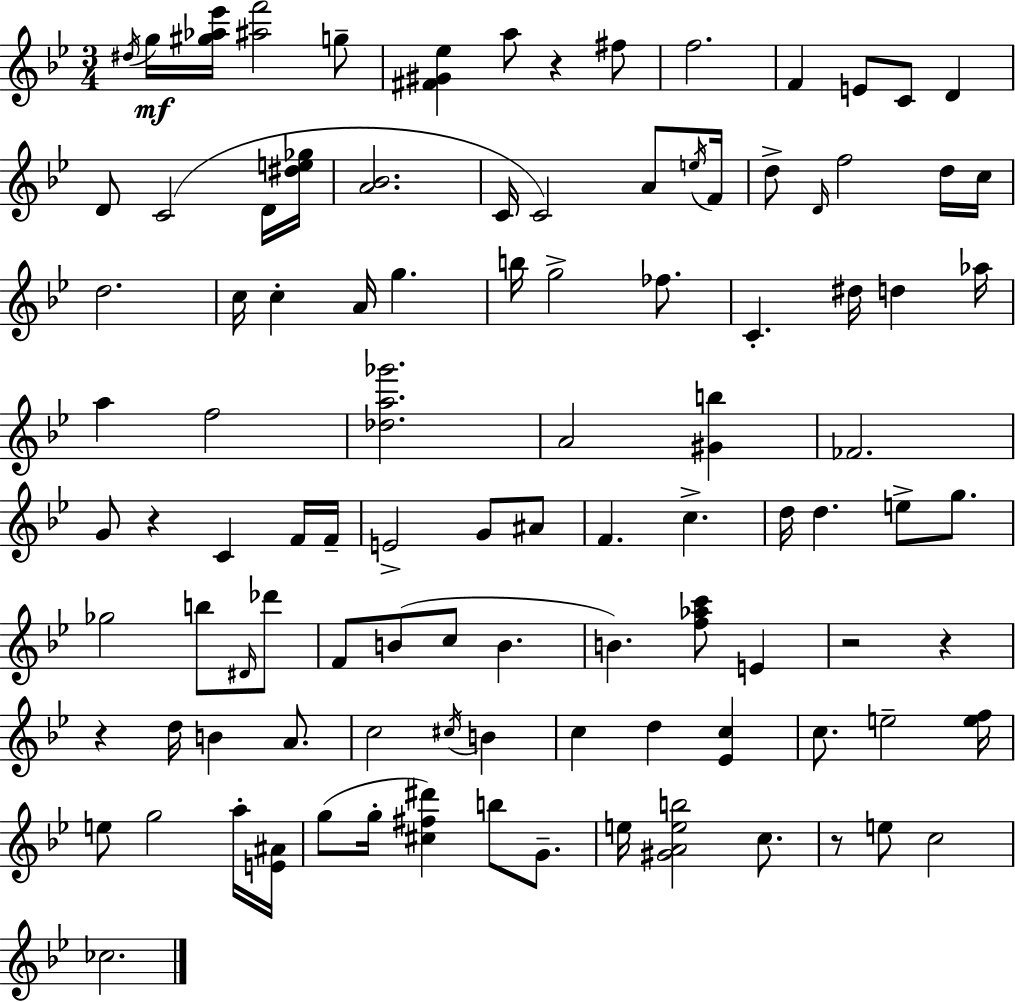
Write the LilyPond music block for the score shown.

{
  \clef treble
  \numericTimeSignature
  \time 3/4
  \key bes \major
  \acciaccatura { dis''16 }\mf g''16 <gis'' aes'' ees'''>16 <ais'' f'''>2 g''8-- | <fis' gis' ees''>4 a''8 r4 fis''8 | f''2. | f'4 e'8 c'8 d'4 | \break d'8 c'2( d'16 <dis'' e'' ges''>16 | <a' bes'>2. | c'16 c'2) a'8 \acciaccatura { e''16 } f'16 | d''8-> \grace { d'16 } f''2 d''16 c''16 | \break d''2. | c''16 c''4-. a'16 g''4. | b''16 g''2-> fes''8. | c'4.-. dis''16 d''4 aes''16 | \break a''4 f''2 | <des'' a'' ges'''>2. | a'2 <gis' b''>4 | fes'2. | \break g'8 r4 c'4 f'16 f'16-- | e'2-> g'8 ais'8 | f'4. c''4.-> | d''16 d''4. e''8-> g''8. | \break ges''2 b''8 \grace { dis'16 } des'''8 | f'8 b'8( c''8 b'4. | b'4.) <f'' aes'' c'''>8 e'4 | r2 r4 | \break r4 d''16 b'4 a'8. | c''2 \acciaccatura { cis''16 } b'4 | c''4 d''4 <ees' c''>4 | c''8. e''2-- <e'' f''>16 | \break e''8 g''2 a''16-. <e' ais'>16 | g''8( g''16-. <cis'' fis'' dis'''>4) b''8 g'8.-- | e''16 <gis' a' e'' b''>2 c''8. | r8 e''8 c''2 | \break ces''2. | \bar "|."
}